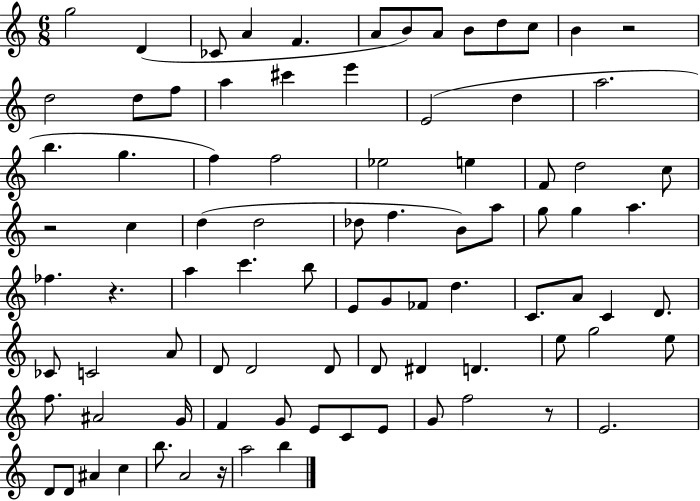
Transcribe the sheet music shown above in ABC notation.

X:1
T:
M:6/8
L:1/8
K:C
g4 (D2 | _C A2 F3 | A B) A B d c | B2 z4 |
d4 d f | a2 ^c'2 e'2 | (E4 d2 | a6 |
b3 g3 | f2) f4 | _e4 =e2 | F d4 c |
z4 c2 | (d2 d4 | _d f3 B) a | g g2 a3 |
_f3 z3 | a2 c'3 b | E G _F d3 | C3/2 A C2 D3/2 |
_C =C4 A | D D4 D | D ^D2 =D3 | e g4 e |
f3/2 ^A4 G/2 | F2 G E C E | G f4 z | E6 |
D D ^A2 c2 | b3/2 A4 z/2 | a4 b2 |]